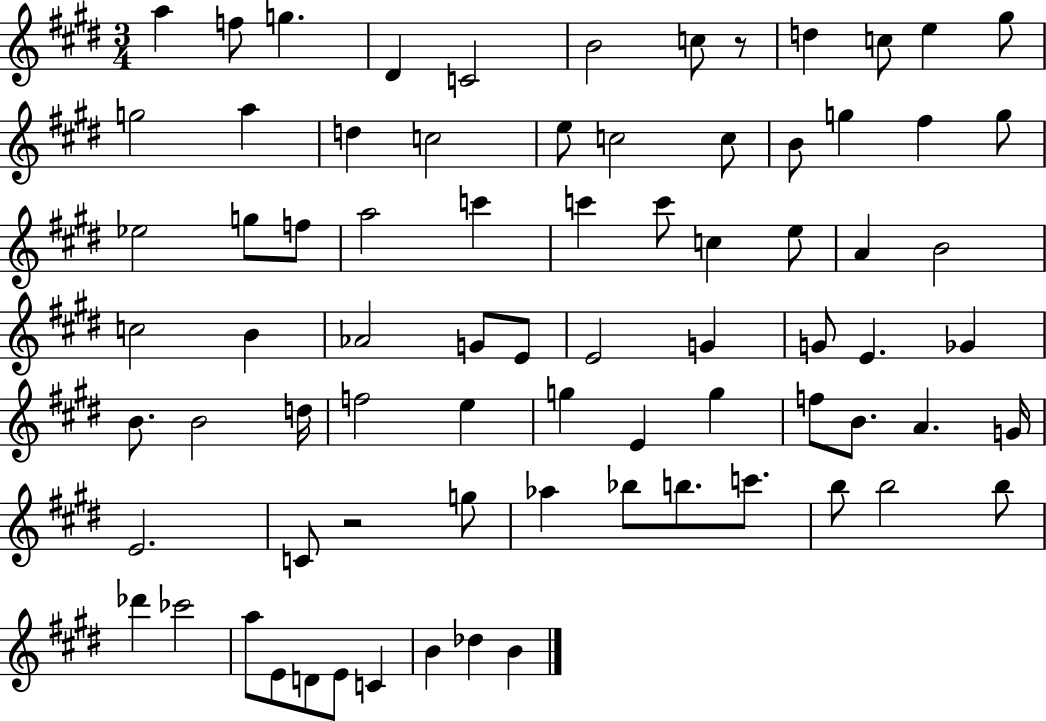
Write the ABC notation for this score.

X:1
T:
M:3/4
L:1/8
K:E
a2 =f =g3 | D2 =C4 | B4 =c z | =d2 =c e2 g |
=g4 a2 | =d2 =c4 | e =c4 =c | B =g2 f2 =g |
_e4 =g =f | a4 =c'2 | =c'2 =c' =c2 e | A2 B4 |
=c4 B2 | _A4 =G E | E4 =G2 | =G E3 _G2 |
B3/2 B4 =d/2 | =f4 e2 | =g2 E2 =g2 | =f B3/2 A3 =G/2 |
E6 | =C z4 =g | _a2 _b =b3/2 =c'3/2 | b b4 b |
_d'2 _c'4 | a E =D E =C2 | B2 _d2 B2 |]